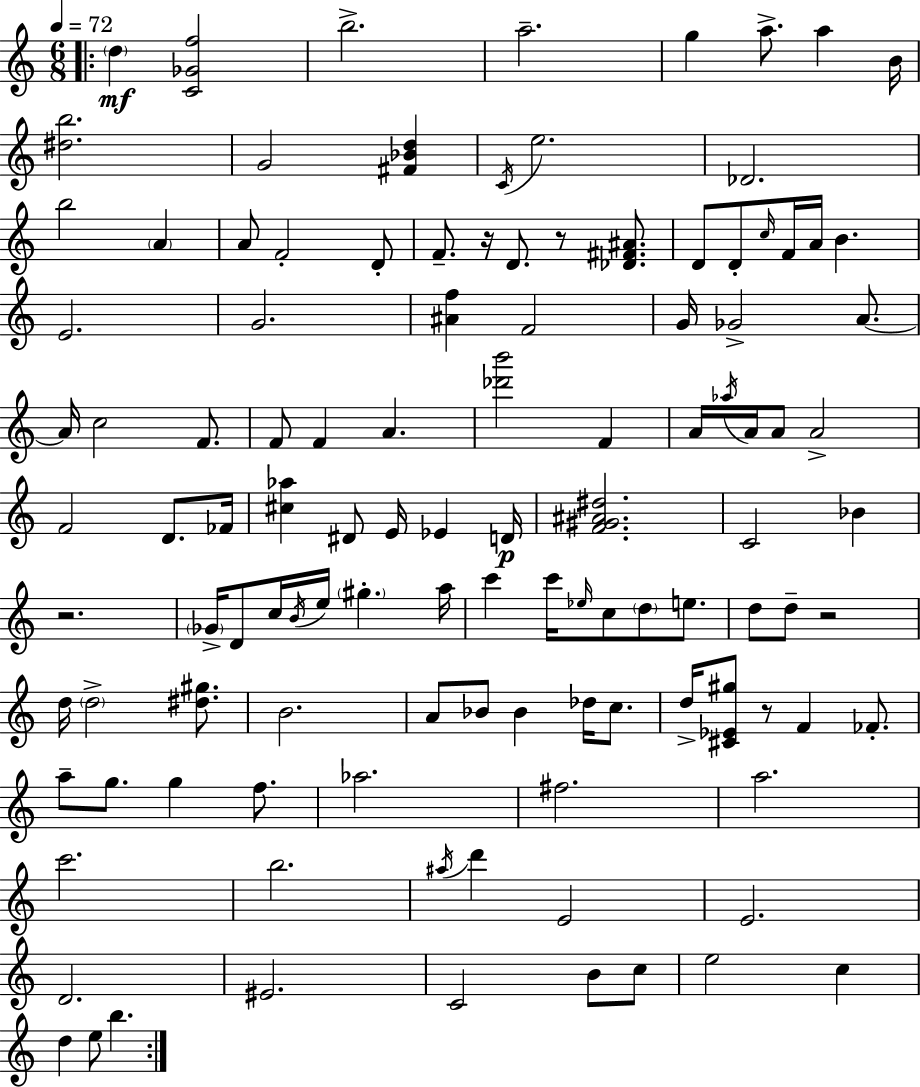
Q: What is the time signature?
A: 6/8